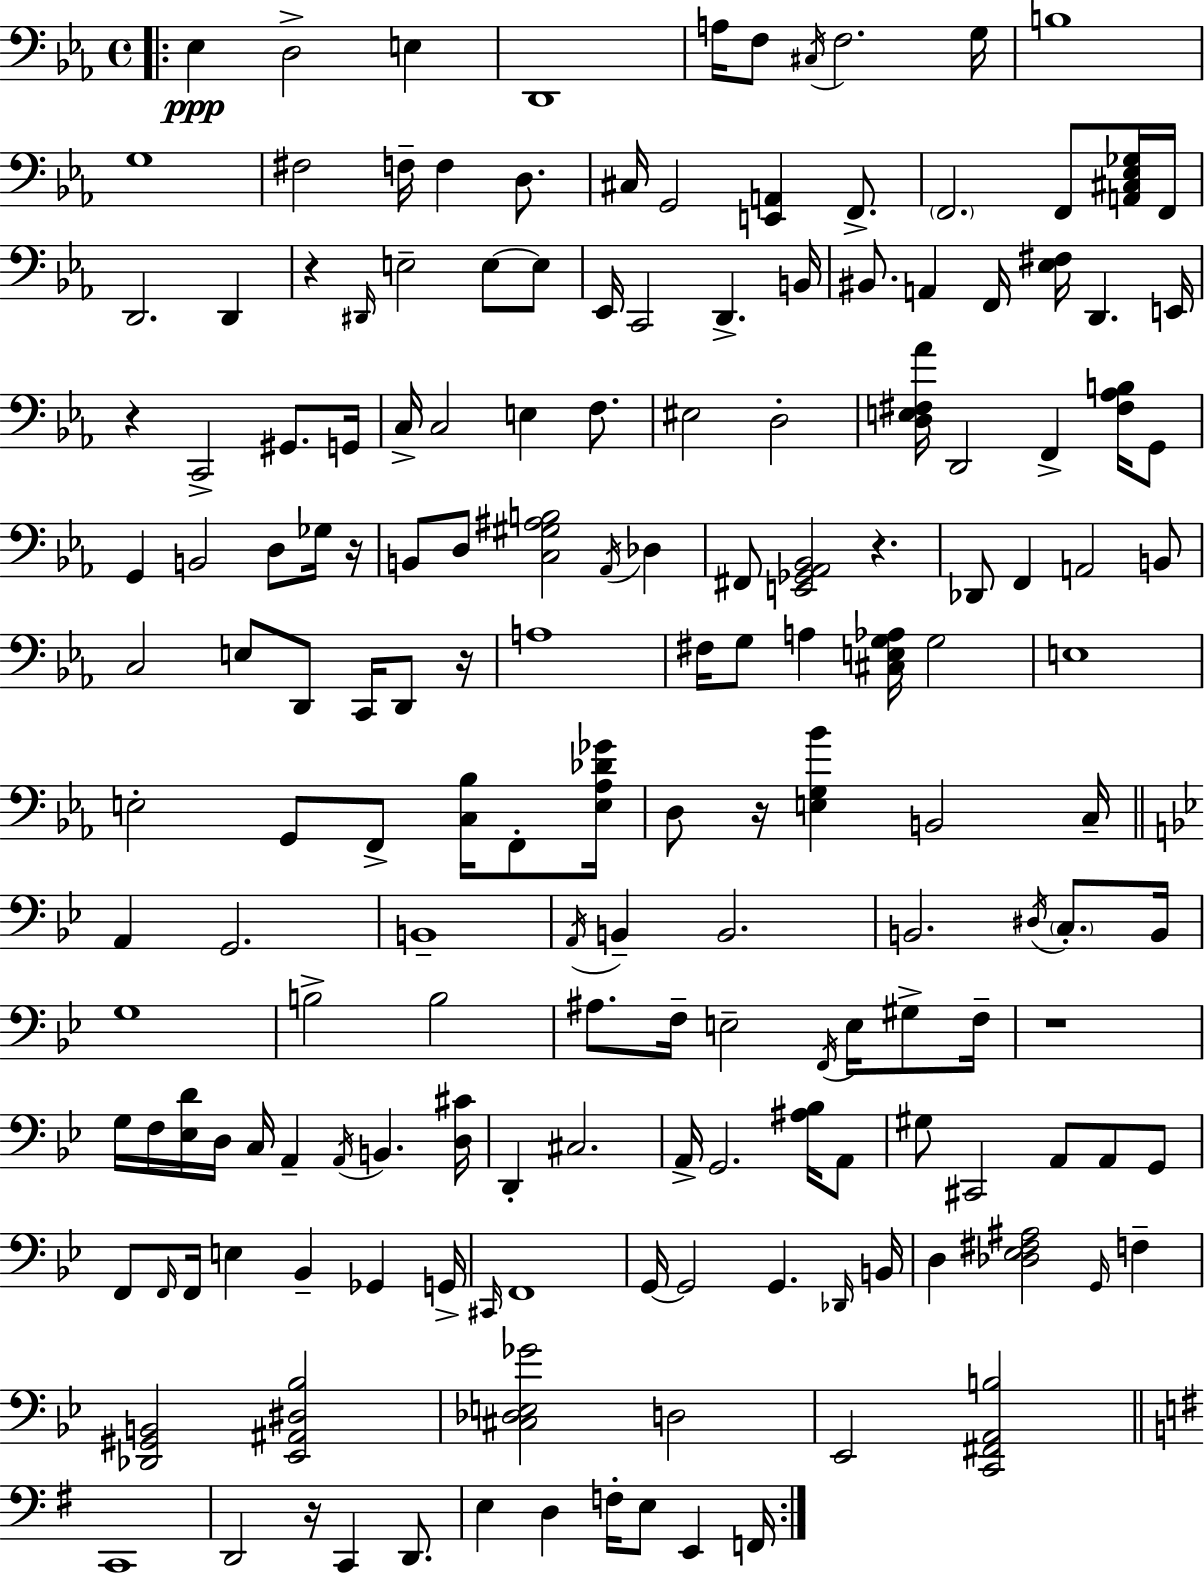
{
  \clef bass
  \time 4/4
  \defaultTimeSignature
  \key c \minor
  \repeat volta 2 { \bar ".|:" ees4\ppp d2-> e4 | d,1 | a16 f8 \acciaccatura { cis16 } f2. g16 | b1 | \break g1 | fis2 f16-- f4 d8. | cis16 g,2 <e, a,>4 f,8.-> | \parenthesize f,2. f,8 <a, cis ees ges>16 f,16 | \break d,2. d,4 | r4 \grace { dis,16 } e2-- e8~ e8 | ees,16 c,2 d,4.-> b,16 | bis,8. a,4 f,16 <ees fis>16 d,4. e,16 | \break r4 c,2-> gis,8. g,16 | c16-> c2 e4 f8. | eis2 d2-. | <d e fis aes'>16 d,2 f,4-> <fis aes b>16 g,8 | \break g,4 b,2 d8 ges16 r16 | b,8 d8 <c gis ais b>2 \acciaccatura { aes,16 } des4 | fis,8 <e, ges, aes, bes,>2 r4. | des,8 f,4 a,2 b,8 | \break c2 e8 d,8 c,16 d,8 r16 | a1 | fis16 g8 a4 <cis e g aes>16 g2 | e1 | \break e2-. g,8 f,8-> <c bes>16 f,8-. <e aes des' ges'>16 | d8 r16 <e g bes'>4 b,2 c16-- | \bar "||" \break \key g \minor a,4 g,2. | b,1-- | \acciaccatura { a,16 } b,4-- b,2. | b,2. \acciaccatura { dis16 } \parenthesize c8.-. b,16 | \break g1 | b2-> b2 | ais8. f16-- e2-- \acciaccatura { f,16 } e16 gis8-> f16-- | r1 | \break g16 f16 <ees d'>16 d16 c16 a,4-- \acciaccatura { a,16 } b,4. <d cis'>16 | d,4-. cis2. | a,16-> g,2. <ais bes>16 a,8 | gis8 cis,2 a,8 a,8 g,8 | \break f,8 \grace { f,16 } f,16 e4 bes,4-- ges,4 g,16-> | \grace { cis,16 } f,1 | g,16~ g,2 g,4. \grace { des,16 } b,16 | d4 <des ees fis ais>2 \grace { g,16 } f4-- | \break <des, gis, b,>2 <ees, ais, dis bes>2 | <cis des e ges'>2 d2 | ees,2 <c, fis, a, b>2 | \bar "||" \break \key g \major c,1 | d,2 r16 c,4 d,8. | e4 d4 f16-. e8 e,4 f,16 | }
}